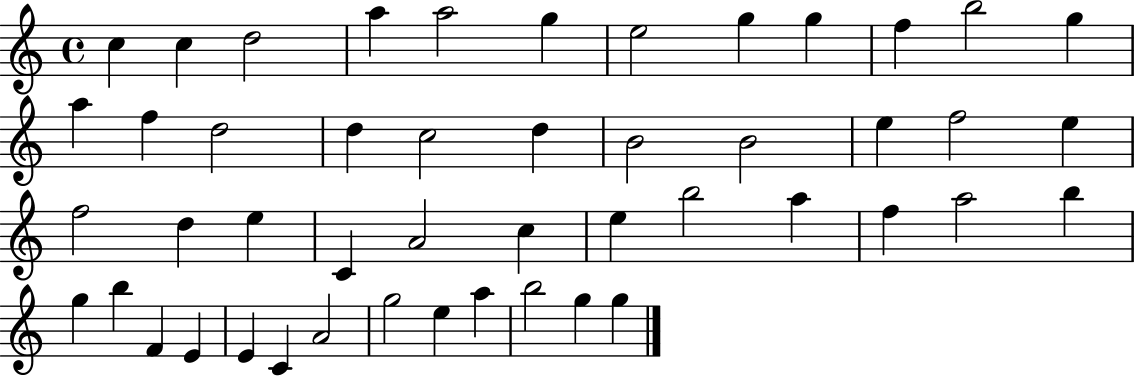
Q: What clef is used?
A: treble